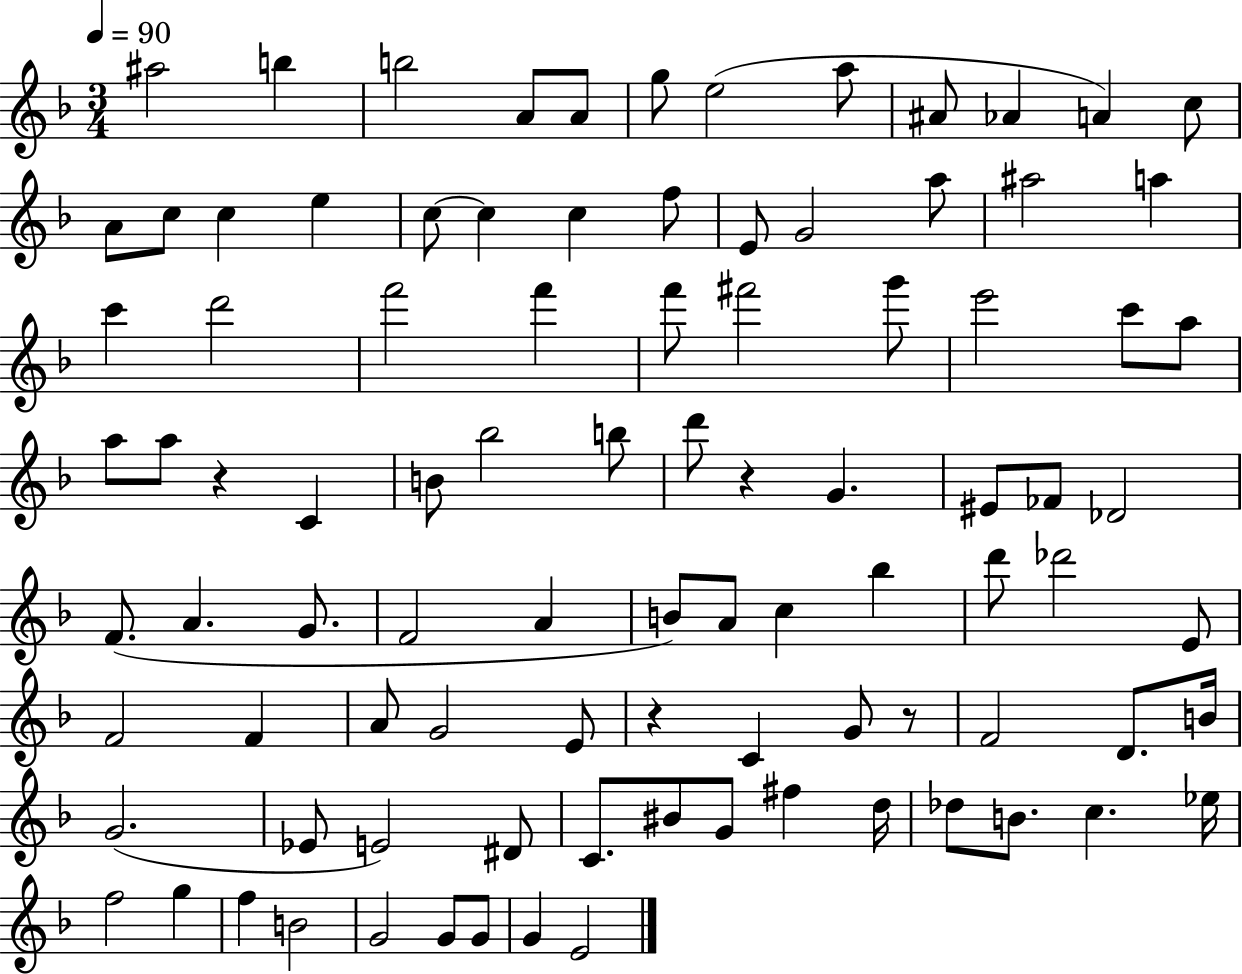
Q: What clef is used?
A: treble